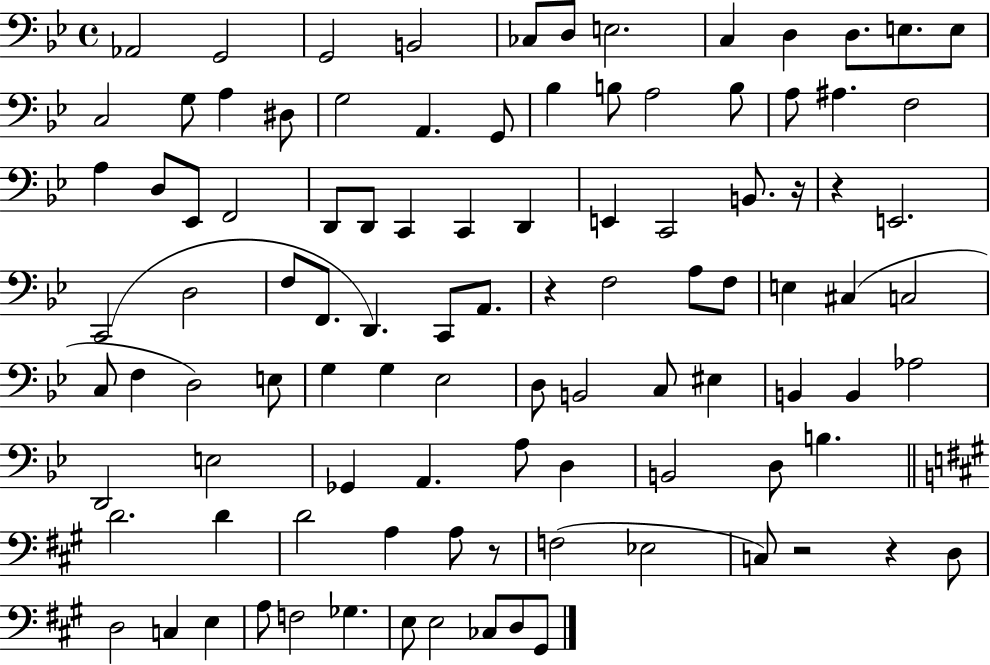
{
  \clef bass
  \time 4/4
  \defaultTimeSignature
  \key bes \major
  aes,2 g,2 | g,2 b,2 | ces8 d8 e2. | c4 d4 d8. e8. e8 | \break c2 g8 a4 dis8 | g2 a,4. g,8 | bes4 b8 a2 b8 | a8 ais4. f2 | \break a4 d8 ees,8 f,2 | d,8 d,8 c,4 c,4 d,4 | e,4 c,2 b,8. r16 | r4 e,2. | \break c,2( d2 | f8 f,8. d,4.) c,8 a,8. | r4 f2 a8 f8 | e4 cis4( c2 | \break c8 f4 d2) e8 | g4 g4 ees2 | d8 b,2 c8 eis4 | b,4 b,4 aes2 | \break d,2 e2 | ges,4 a,4. a8 d4 | b,2 d8 b4. | \bar "||" \break \key a \major d'2. d'4 | d'2 a4 a8 r8 | f2( ees2 | c8) r2 r4 d8 | \break d2 c4 e4 | a8 f2 ges4. | e8 e2 ces8 d8 gis,8 | \bar "|."
}